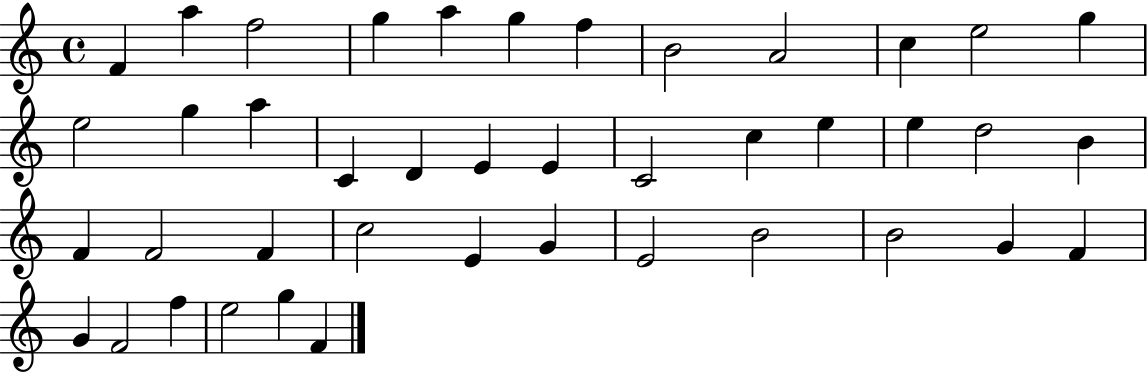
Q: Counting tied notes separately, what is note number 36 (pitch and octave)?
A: F4